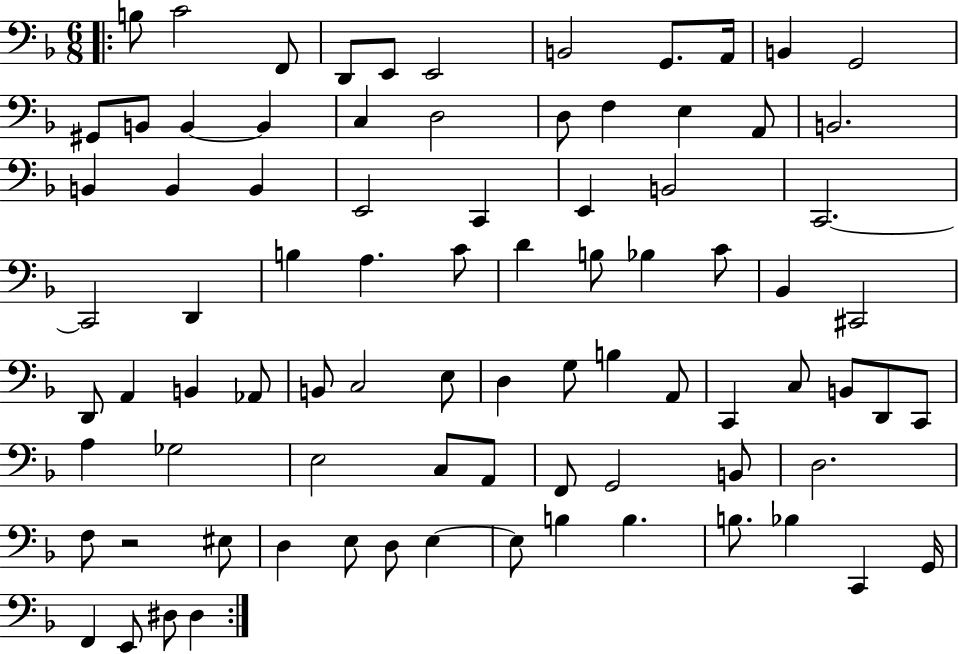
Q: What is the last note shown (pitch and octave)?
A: D#3